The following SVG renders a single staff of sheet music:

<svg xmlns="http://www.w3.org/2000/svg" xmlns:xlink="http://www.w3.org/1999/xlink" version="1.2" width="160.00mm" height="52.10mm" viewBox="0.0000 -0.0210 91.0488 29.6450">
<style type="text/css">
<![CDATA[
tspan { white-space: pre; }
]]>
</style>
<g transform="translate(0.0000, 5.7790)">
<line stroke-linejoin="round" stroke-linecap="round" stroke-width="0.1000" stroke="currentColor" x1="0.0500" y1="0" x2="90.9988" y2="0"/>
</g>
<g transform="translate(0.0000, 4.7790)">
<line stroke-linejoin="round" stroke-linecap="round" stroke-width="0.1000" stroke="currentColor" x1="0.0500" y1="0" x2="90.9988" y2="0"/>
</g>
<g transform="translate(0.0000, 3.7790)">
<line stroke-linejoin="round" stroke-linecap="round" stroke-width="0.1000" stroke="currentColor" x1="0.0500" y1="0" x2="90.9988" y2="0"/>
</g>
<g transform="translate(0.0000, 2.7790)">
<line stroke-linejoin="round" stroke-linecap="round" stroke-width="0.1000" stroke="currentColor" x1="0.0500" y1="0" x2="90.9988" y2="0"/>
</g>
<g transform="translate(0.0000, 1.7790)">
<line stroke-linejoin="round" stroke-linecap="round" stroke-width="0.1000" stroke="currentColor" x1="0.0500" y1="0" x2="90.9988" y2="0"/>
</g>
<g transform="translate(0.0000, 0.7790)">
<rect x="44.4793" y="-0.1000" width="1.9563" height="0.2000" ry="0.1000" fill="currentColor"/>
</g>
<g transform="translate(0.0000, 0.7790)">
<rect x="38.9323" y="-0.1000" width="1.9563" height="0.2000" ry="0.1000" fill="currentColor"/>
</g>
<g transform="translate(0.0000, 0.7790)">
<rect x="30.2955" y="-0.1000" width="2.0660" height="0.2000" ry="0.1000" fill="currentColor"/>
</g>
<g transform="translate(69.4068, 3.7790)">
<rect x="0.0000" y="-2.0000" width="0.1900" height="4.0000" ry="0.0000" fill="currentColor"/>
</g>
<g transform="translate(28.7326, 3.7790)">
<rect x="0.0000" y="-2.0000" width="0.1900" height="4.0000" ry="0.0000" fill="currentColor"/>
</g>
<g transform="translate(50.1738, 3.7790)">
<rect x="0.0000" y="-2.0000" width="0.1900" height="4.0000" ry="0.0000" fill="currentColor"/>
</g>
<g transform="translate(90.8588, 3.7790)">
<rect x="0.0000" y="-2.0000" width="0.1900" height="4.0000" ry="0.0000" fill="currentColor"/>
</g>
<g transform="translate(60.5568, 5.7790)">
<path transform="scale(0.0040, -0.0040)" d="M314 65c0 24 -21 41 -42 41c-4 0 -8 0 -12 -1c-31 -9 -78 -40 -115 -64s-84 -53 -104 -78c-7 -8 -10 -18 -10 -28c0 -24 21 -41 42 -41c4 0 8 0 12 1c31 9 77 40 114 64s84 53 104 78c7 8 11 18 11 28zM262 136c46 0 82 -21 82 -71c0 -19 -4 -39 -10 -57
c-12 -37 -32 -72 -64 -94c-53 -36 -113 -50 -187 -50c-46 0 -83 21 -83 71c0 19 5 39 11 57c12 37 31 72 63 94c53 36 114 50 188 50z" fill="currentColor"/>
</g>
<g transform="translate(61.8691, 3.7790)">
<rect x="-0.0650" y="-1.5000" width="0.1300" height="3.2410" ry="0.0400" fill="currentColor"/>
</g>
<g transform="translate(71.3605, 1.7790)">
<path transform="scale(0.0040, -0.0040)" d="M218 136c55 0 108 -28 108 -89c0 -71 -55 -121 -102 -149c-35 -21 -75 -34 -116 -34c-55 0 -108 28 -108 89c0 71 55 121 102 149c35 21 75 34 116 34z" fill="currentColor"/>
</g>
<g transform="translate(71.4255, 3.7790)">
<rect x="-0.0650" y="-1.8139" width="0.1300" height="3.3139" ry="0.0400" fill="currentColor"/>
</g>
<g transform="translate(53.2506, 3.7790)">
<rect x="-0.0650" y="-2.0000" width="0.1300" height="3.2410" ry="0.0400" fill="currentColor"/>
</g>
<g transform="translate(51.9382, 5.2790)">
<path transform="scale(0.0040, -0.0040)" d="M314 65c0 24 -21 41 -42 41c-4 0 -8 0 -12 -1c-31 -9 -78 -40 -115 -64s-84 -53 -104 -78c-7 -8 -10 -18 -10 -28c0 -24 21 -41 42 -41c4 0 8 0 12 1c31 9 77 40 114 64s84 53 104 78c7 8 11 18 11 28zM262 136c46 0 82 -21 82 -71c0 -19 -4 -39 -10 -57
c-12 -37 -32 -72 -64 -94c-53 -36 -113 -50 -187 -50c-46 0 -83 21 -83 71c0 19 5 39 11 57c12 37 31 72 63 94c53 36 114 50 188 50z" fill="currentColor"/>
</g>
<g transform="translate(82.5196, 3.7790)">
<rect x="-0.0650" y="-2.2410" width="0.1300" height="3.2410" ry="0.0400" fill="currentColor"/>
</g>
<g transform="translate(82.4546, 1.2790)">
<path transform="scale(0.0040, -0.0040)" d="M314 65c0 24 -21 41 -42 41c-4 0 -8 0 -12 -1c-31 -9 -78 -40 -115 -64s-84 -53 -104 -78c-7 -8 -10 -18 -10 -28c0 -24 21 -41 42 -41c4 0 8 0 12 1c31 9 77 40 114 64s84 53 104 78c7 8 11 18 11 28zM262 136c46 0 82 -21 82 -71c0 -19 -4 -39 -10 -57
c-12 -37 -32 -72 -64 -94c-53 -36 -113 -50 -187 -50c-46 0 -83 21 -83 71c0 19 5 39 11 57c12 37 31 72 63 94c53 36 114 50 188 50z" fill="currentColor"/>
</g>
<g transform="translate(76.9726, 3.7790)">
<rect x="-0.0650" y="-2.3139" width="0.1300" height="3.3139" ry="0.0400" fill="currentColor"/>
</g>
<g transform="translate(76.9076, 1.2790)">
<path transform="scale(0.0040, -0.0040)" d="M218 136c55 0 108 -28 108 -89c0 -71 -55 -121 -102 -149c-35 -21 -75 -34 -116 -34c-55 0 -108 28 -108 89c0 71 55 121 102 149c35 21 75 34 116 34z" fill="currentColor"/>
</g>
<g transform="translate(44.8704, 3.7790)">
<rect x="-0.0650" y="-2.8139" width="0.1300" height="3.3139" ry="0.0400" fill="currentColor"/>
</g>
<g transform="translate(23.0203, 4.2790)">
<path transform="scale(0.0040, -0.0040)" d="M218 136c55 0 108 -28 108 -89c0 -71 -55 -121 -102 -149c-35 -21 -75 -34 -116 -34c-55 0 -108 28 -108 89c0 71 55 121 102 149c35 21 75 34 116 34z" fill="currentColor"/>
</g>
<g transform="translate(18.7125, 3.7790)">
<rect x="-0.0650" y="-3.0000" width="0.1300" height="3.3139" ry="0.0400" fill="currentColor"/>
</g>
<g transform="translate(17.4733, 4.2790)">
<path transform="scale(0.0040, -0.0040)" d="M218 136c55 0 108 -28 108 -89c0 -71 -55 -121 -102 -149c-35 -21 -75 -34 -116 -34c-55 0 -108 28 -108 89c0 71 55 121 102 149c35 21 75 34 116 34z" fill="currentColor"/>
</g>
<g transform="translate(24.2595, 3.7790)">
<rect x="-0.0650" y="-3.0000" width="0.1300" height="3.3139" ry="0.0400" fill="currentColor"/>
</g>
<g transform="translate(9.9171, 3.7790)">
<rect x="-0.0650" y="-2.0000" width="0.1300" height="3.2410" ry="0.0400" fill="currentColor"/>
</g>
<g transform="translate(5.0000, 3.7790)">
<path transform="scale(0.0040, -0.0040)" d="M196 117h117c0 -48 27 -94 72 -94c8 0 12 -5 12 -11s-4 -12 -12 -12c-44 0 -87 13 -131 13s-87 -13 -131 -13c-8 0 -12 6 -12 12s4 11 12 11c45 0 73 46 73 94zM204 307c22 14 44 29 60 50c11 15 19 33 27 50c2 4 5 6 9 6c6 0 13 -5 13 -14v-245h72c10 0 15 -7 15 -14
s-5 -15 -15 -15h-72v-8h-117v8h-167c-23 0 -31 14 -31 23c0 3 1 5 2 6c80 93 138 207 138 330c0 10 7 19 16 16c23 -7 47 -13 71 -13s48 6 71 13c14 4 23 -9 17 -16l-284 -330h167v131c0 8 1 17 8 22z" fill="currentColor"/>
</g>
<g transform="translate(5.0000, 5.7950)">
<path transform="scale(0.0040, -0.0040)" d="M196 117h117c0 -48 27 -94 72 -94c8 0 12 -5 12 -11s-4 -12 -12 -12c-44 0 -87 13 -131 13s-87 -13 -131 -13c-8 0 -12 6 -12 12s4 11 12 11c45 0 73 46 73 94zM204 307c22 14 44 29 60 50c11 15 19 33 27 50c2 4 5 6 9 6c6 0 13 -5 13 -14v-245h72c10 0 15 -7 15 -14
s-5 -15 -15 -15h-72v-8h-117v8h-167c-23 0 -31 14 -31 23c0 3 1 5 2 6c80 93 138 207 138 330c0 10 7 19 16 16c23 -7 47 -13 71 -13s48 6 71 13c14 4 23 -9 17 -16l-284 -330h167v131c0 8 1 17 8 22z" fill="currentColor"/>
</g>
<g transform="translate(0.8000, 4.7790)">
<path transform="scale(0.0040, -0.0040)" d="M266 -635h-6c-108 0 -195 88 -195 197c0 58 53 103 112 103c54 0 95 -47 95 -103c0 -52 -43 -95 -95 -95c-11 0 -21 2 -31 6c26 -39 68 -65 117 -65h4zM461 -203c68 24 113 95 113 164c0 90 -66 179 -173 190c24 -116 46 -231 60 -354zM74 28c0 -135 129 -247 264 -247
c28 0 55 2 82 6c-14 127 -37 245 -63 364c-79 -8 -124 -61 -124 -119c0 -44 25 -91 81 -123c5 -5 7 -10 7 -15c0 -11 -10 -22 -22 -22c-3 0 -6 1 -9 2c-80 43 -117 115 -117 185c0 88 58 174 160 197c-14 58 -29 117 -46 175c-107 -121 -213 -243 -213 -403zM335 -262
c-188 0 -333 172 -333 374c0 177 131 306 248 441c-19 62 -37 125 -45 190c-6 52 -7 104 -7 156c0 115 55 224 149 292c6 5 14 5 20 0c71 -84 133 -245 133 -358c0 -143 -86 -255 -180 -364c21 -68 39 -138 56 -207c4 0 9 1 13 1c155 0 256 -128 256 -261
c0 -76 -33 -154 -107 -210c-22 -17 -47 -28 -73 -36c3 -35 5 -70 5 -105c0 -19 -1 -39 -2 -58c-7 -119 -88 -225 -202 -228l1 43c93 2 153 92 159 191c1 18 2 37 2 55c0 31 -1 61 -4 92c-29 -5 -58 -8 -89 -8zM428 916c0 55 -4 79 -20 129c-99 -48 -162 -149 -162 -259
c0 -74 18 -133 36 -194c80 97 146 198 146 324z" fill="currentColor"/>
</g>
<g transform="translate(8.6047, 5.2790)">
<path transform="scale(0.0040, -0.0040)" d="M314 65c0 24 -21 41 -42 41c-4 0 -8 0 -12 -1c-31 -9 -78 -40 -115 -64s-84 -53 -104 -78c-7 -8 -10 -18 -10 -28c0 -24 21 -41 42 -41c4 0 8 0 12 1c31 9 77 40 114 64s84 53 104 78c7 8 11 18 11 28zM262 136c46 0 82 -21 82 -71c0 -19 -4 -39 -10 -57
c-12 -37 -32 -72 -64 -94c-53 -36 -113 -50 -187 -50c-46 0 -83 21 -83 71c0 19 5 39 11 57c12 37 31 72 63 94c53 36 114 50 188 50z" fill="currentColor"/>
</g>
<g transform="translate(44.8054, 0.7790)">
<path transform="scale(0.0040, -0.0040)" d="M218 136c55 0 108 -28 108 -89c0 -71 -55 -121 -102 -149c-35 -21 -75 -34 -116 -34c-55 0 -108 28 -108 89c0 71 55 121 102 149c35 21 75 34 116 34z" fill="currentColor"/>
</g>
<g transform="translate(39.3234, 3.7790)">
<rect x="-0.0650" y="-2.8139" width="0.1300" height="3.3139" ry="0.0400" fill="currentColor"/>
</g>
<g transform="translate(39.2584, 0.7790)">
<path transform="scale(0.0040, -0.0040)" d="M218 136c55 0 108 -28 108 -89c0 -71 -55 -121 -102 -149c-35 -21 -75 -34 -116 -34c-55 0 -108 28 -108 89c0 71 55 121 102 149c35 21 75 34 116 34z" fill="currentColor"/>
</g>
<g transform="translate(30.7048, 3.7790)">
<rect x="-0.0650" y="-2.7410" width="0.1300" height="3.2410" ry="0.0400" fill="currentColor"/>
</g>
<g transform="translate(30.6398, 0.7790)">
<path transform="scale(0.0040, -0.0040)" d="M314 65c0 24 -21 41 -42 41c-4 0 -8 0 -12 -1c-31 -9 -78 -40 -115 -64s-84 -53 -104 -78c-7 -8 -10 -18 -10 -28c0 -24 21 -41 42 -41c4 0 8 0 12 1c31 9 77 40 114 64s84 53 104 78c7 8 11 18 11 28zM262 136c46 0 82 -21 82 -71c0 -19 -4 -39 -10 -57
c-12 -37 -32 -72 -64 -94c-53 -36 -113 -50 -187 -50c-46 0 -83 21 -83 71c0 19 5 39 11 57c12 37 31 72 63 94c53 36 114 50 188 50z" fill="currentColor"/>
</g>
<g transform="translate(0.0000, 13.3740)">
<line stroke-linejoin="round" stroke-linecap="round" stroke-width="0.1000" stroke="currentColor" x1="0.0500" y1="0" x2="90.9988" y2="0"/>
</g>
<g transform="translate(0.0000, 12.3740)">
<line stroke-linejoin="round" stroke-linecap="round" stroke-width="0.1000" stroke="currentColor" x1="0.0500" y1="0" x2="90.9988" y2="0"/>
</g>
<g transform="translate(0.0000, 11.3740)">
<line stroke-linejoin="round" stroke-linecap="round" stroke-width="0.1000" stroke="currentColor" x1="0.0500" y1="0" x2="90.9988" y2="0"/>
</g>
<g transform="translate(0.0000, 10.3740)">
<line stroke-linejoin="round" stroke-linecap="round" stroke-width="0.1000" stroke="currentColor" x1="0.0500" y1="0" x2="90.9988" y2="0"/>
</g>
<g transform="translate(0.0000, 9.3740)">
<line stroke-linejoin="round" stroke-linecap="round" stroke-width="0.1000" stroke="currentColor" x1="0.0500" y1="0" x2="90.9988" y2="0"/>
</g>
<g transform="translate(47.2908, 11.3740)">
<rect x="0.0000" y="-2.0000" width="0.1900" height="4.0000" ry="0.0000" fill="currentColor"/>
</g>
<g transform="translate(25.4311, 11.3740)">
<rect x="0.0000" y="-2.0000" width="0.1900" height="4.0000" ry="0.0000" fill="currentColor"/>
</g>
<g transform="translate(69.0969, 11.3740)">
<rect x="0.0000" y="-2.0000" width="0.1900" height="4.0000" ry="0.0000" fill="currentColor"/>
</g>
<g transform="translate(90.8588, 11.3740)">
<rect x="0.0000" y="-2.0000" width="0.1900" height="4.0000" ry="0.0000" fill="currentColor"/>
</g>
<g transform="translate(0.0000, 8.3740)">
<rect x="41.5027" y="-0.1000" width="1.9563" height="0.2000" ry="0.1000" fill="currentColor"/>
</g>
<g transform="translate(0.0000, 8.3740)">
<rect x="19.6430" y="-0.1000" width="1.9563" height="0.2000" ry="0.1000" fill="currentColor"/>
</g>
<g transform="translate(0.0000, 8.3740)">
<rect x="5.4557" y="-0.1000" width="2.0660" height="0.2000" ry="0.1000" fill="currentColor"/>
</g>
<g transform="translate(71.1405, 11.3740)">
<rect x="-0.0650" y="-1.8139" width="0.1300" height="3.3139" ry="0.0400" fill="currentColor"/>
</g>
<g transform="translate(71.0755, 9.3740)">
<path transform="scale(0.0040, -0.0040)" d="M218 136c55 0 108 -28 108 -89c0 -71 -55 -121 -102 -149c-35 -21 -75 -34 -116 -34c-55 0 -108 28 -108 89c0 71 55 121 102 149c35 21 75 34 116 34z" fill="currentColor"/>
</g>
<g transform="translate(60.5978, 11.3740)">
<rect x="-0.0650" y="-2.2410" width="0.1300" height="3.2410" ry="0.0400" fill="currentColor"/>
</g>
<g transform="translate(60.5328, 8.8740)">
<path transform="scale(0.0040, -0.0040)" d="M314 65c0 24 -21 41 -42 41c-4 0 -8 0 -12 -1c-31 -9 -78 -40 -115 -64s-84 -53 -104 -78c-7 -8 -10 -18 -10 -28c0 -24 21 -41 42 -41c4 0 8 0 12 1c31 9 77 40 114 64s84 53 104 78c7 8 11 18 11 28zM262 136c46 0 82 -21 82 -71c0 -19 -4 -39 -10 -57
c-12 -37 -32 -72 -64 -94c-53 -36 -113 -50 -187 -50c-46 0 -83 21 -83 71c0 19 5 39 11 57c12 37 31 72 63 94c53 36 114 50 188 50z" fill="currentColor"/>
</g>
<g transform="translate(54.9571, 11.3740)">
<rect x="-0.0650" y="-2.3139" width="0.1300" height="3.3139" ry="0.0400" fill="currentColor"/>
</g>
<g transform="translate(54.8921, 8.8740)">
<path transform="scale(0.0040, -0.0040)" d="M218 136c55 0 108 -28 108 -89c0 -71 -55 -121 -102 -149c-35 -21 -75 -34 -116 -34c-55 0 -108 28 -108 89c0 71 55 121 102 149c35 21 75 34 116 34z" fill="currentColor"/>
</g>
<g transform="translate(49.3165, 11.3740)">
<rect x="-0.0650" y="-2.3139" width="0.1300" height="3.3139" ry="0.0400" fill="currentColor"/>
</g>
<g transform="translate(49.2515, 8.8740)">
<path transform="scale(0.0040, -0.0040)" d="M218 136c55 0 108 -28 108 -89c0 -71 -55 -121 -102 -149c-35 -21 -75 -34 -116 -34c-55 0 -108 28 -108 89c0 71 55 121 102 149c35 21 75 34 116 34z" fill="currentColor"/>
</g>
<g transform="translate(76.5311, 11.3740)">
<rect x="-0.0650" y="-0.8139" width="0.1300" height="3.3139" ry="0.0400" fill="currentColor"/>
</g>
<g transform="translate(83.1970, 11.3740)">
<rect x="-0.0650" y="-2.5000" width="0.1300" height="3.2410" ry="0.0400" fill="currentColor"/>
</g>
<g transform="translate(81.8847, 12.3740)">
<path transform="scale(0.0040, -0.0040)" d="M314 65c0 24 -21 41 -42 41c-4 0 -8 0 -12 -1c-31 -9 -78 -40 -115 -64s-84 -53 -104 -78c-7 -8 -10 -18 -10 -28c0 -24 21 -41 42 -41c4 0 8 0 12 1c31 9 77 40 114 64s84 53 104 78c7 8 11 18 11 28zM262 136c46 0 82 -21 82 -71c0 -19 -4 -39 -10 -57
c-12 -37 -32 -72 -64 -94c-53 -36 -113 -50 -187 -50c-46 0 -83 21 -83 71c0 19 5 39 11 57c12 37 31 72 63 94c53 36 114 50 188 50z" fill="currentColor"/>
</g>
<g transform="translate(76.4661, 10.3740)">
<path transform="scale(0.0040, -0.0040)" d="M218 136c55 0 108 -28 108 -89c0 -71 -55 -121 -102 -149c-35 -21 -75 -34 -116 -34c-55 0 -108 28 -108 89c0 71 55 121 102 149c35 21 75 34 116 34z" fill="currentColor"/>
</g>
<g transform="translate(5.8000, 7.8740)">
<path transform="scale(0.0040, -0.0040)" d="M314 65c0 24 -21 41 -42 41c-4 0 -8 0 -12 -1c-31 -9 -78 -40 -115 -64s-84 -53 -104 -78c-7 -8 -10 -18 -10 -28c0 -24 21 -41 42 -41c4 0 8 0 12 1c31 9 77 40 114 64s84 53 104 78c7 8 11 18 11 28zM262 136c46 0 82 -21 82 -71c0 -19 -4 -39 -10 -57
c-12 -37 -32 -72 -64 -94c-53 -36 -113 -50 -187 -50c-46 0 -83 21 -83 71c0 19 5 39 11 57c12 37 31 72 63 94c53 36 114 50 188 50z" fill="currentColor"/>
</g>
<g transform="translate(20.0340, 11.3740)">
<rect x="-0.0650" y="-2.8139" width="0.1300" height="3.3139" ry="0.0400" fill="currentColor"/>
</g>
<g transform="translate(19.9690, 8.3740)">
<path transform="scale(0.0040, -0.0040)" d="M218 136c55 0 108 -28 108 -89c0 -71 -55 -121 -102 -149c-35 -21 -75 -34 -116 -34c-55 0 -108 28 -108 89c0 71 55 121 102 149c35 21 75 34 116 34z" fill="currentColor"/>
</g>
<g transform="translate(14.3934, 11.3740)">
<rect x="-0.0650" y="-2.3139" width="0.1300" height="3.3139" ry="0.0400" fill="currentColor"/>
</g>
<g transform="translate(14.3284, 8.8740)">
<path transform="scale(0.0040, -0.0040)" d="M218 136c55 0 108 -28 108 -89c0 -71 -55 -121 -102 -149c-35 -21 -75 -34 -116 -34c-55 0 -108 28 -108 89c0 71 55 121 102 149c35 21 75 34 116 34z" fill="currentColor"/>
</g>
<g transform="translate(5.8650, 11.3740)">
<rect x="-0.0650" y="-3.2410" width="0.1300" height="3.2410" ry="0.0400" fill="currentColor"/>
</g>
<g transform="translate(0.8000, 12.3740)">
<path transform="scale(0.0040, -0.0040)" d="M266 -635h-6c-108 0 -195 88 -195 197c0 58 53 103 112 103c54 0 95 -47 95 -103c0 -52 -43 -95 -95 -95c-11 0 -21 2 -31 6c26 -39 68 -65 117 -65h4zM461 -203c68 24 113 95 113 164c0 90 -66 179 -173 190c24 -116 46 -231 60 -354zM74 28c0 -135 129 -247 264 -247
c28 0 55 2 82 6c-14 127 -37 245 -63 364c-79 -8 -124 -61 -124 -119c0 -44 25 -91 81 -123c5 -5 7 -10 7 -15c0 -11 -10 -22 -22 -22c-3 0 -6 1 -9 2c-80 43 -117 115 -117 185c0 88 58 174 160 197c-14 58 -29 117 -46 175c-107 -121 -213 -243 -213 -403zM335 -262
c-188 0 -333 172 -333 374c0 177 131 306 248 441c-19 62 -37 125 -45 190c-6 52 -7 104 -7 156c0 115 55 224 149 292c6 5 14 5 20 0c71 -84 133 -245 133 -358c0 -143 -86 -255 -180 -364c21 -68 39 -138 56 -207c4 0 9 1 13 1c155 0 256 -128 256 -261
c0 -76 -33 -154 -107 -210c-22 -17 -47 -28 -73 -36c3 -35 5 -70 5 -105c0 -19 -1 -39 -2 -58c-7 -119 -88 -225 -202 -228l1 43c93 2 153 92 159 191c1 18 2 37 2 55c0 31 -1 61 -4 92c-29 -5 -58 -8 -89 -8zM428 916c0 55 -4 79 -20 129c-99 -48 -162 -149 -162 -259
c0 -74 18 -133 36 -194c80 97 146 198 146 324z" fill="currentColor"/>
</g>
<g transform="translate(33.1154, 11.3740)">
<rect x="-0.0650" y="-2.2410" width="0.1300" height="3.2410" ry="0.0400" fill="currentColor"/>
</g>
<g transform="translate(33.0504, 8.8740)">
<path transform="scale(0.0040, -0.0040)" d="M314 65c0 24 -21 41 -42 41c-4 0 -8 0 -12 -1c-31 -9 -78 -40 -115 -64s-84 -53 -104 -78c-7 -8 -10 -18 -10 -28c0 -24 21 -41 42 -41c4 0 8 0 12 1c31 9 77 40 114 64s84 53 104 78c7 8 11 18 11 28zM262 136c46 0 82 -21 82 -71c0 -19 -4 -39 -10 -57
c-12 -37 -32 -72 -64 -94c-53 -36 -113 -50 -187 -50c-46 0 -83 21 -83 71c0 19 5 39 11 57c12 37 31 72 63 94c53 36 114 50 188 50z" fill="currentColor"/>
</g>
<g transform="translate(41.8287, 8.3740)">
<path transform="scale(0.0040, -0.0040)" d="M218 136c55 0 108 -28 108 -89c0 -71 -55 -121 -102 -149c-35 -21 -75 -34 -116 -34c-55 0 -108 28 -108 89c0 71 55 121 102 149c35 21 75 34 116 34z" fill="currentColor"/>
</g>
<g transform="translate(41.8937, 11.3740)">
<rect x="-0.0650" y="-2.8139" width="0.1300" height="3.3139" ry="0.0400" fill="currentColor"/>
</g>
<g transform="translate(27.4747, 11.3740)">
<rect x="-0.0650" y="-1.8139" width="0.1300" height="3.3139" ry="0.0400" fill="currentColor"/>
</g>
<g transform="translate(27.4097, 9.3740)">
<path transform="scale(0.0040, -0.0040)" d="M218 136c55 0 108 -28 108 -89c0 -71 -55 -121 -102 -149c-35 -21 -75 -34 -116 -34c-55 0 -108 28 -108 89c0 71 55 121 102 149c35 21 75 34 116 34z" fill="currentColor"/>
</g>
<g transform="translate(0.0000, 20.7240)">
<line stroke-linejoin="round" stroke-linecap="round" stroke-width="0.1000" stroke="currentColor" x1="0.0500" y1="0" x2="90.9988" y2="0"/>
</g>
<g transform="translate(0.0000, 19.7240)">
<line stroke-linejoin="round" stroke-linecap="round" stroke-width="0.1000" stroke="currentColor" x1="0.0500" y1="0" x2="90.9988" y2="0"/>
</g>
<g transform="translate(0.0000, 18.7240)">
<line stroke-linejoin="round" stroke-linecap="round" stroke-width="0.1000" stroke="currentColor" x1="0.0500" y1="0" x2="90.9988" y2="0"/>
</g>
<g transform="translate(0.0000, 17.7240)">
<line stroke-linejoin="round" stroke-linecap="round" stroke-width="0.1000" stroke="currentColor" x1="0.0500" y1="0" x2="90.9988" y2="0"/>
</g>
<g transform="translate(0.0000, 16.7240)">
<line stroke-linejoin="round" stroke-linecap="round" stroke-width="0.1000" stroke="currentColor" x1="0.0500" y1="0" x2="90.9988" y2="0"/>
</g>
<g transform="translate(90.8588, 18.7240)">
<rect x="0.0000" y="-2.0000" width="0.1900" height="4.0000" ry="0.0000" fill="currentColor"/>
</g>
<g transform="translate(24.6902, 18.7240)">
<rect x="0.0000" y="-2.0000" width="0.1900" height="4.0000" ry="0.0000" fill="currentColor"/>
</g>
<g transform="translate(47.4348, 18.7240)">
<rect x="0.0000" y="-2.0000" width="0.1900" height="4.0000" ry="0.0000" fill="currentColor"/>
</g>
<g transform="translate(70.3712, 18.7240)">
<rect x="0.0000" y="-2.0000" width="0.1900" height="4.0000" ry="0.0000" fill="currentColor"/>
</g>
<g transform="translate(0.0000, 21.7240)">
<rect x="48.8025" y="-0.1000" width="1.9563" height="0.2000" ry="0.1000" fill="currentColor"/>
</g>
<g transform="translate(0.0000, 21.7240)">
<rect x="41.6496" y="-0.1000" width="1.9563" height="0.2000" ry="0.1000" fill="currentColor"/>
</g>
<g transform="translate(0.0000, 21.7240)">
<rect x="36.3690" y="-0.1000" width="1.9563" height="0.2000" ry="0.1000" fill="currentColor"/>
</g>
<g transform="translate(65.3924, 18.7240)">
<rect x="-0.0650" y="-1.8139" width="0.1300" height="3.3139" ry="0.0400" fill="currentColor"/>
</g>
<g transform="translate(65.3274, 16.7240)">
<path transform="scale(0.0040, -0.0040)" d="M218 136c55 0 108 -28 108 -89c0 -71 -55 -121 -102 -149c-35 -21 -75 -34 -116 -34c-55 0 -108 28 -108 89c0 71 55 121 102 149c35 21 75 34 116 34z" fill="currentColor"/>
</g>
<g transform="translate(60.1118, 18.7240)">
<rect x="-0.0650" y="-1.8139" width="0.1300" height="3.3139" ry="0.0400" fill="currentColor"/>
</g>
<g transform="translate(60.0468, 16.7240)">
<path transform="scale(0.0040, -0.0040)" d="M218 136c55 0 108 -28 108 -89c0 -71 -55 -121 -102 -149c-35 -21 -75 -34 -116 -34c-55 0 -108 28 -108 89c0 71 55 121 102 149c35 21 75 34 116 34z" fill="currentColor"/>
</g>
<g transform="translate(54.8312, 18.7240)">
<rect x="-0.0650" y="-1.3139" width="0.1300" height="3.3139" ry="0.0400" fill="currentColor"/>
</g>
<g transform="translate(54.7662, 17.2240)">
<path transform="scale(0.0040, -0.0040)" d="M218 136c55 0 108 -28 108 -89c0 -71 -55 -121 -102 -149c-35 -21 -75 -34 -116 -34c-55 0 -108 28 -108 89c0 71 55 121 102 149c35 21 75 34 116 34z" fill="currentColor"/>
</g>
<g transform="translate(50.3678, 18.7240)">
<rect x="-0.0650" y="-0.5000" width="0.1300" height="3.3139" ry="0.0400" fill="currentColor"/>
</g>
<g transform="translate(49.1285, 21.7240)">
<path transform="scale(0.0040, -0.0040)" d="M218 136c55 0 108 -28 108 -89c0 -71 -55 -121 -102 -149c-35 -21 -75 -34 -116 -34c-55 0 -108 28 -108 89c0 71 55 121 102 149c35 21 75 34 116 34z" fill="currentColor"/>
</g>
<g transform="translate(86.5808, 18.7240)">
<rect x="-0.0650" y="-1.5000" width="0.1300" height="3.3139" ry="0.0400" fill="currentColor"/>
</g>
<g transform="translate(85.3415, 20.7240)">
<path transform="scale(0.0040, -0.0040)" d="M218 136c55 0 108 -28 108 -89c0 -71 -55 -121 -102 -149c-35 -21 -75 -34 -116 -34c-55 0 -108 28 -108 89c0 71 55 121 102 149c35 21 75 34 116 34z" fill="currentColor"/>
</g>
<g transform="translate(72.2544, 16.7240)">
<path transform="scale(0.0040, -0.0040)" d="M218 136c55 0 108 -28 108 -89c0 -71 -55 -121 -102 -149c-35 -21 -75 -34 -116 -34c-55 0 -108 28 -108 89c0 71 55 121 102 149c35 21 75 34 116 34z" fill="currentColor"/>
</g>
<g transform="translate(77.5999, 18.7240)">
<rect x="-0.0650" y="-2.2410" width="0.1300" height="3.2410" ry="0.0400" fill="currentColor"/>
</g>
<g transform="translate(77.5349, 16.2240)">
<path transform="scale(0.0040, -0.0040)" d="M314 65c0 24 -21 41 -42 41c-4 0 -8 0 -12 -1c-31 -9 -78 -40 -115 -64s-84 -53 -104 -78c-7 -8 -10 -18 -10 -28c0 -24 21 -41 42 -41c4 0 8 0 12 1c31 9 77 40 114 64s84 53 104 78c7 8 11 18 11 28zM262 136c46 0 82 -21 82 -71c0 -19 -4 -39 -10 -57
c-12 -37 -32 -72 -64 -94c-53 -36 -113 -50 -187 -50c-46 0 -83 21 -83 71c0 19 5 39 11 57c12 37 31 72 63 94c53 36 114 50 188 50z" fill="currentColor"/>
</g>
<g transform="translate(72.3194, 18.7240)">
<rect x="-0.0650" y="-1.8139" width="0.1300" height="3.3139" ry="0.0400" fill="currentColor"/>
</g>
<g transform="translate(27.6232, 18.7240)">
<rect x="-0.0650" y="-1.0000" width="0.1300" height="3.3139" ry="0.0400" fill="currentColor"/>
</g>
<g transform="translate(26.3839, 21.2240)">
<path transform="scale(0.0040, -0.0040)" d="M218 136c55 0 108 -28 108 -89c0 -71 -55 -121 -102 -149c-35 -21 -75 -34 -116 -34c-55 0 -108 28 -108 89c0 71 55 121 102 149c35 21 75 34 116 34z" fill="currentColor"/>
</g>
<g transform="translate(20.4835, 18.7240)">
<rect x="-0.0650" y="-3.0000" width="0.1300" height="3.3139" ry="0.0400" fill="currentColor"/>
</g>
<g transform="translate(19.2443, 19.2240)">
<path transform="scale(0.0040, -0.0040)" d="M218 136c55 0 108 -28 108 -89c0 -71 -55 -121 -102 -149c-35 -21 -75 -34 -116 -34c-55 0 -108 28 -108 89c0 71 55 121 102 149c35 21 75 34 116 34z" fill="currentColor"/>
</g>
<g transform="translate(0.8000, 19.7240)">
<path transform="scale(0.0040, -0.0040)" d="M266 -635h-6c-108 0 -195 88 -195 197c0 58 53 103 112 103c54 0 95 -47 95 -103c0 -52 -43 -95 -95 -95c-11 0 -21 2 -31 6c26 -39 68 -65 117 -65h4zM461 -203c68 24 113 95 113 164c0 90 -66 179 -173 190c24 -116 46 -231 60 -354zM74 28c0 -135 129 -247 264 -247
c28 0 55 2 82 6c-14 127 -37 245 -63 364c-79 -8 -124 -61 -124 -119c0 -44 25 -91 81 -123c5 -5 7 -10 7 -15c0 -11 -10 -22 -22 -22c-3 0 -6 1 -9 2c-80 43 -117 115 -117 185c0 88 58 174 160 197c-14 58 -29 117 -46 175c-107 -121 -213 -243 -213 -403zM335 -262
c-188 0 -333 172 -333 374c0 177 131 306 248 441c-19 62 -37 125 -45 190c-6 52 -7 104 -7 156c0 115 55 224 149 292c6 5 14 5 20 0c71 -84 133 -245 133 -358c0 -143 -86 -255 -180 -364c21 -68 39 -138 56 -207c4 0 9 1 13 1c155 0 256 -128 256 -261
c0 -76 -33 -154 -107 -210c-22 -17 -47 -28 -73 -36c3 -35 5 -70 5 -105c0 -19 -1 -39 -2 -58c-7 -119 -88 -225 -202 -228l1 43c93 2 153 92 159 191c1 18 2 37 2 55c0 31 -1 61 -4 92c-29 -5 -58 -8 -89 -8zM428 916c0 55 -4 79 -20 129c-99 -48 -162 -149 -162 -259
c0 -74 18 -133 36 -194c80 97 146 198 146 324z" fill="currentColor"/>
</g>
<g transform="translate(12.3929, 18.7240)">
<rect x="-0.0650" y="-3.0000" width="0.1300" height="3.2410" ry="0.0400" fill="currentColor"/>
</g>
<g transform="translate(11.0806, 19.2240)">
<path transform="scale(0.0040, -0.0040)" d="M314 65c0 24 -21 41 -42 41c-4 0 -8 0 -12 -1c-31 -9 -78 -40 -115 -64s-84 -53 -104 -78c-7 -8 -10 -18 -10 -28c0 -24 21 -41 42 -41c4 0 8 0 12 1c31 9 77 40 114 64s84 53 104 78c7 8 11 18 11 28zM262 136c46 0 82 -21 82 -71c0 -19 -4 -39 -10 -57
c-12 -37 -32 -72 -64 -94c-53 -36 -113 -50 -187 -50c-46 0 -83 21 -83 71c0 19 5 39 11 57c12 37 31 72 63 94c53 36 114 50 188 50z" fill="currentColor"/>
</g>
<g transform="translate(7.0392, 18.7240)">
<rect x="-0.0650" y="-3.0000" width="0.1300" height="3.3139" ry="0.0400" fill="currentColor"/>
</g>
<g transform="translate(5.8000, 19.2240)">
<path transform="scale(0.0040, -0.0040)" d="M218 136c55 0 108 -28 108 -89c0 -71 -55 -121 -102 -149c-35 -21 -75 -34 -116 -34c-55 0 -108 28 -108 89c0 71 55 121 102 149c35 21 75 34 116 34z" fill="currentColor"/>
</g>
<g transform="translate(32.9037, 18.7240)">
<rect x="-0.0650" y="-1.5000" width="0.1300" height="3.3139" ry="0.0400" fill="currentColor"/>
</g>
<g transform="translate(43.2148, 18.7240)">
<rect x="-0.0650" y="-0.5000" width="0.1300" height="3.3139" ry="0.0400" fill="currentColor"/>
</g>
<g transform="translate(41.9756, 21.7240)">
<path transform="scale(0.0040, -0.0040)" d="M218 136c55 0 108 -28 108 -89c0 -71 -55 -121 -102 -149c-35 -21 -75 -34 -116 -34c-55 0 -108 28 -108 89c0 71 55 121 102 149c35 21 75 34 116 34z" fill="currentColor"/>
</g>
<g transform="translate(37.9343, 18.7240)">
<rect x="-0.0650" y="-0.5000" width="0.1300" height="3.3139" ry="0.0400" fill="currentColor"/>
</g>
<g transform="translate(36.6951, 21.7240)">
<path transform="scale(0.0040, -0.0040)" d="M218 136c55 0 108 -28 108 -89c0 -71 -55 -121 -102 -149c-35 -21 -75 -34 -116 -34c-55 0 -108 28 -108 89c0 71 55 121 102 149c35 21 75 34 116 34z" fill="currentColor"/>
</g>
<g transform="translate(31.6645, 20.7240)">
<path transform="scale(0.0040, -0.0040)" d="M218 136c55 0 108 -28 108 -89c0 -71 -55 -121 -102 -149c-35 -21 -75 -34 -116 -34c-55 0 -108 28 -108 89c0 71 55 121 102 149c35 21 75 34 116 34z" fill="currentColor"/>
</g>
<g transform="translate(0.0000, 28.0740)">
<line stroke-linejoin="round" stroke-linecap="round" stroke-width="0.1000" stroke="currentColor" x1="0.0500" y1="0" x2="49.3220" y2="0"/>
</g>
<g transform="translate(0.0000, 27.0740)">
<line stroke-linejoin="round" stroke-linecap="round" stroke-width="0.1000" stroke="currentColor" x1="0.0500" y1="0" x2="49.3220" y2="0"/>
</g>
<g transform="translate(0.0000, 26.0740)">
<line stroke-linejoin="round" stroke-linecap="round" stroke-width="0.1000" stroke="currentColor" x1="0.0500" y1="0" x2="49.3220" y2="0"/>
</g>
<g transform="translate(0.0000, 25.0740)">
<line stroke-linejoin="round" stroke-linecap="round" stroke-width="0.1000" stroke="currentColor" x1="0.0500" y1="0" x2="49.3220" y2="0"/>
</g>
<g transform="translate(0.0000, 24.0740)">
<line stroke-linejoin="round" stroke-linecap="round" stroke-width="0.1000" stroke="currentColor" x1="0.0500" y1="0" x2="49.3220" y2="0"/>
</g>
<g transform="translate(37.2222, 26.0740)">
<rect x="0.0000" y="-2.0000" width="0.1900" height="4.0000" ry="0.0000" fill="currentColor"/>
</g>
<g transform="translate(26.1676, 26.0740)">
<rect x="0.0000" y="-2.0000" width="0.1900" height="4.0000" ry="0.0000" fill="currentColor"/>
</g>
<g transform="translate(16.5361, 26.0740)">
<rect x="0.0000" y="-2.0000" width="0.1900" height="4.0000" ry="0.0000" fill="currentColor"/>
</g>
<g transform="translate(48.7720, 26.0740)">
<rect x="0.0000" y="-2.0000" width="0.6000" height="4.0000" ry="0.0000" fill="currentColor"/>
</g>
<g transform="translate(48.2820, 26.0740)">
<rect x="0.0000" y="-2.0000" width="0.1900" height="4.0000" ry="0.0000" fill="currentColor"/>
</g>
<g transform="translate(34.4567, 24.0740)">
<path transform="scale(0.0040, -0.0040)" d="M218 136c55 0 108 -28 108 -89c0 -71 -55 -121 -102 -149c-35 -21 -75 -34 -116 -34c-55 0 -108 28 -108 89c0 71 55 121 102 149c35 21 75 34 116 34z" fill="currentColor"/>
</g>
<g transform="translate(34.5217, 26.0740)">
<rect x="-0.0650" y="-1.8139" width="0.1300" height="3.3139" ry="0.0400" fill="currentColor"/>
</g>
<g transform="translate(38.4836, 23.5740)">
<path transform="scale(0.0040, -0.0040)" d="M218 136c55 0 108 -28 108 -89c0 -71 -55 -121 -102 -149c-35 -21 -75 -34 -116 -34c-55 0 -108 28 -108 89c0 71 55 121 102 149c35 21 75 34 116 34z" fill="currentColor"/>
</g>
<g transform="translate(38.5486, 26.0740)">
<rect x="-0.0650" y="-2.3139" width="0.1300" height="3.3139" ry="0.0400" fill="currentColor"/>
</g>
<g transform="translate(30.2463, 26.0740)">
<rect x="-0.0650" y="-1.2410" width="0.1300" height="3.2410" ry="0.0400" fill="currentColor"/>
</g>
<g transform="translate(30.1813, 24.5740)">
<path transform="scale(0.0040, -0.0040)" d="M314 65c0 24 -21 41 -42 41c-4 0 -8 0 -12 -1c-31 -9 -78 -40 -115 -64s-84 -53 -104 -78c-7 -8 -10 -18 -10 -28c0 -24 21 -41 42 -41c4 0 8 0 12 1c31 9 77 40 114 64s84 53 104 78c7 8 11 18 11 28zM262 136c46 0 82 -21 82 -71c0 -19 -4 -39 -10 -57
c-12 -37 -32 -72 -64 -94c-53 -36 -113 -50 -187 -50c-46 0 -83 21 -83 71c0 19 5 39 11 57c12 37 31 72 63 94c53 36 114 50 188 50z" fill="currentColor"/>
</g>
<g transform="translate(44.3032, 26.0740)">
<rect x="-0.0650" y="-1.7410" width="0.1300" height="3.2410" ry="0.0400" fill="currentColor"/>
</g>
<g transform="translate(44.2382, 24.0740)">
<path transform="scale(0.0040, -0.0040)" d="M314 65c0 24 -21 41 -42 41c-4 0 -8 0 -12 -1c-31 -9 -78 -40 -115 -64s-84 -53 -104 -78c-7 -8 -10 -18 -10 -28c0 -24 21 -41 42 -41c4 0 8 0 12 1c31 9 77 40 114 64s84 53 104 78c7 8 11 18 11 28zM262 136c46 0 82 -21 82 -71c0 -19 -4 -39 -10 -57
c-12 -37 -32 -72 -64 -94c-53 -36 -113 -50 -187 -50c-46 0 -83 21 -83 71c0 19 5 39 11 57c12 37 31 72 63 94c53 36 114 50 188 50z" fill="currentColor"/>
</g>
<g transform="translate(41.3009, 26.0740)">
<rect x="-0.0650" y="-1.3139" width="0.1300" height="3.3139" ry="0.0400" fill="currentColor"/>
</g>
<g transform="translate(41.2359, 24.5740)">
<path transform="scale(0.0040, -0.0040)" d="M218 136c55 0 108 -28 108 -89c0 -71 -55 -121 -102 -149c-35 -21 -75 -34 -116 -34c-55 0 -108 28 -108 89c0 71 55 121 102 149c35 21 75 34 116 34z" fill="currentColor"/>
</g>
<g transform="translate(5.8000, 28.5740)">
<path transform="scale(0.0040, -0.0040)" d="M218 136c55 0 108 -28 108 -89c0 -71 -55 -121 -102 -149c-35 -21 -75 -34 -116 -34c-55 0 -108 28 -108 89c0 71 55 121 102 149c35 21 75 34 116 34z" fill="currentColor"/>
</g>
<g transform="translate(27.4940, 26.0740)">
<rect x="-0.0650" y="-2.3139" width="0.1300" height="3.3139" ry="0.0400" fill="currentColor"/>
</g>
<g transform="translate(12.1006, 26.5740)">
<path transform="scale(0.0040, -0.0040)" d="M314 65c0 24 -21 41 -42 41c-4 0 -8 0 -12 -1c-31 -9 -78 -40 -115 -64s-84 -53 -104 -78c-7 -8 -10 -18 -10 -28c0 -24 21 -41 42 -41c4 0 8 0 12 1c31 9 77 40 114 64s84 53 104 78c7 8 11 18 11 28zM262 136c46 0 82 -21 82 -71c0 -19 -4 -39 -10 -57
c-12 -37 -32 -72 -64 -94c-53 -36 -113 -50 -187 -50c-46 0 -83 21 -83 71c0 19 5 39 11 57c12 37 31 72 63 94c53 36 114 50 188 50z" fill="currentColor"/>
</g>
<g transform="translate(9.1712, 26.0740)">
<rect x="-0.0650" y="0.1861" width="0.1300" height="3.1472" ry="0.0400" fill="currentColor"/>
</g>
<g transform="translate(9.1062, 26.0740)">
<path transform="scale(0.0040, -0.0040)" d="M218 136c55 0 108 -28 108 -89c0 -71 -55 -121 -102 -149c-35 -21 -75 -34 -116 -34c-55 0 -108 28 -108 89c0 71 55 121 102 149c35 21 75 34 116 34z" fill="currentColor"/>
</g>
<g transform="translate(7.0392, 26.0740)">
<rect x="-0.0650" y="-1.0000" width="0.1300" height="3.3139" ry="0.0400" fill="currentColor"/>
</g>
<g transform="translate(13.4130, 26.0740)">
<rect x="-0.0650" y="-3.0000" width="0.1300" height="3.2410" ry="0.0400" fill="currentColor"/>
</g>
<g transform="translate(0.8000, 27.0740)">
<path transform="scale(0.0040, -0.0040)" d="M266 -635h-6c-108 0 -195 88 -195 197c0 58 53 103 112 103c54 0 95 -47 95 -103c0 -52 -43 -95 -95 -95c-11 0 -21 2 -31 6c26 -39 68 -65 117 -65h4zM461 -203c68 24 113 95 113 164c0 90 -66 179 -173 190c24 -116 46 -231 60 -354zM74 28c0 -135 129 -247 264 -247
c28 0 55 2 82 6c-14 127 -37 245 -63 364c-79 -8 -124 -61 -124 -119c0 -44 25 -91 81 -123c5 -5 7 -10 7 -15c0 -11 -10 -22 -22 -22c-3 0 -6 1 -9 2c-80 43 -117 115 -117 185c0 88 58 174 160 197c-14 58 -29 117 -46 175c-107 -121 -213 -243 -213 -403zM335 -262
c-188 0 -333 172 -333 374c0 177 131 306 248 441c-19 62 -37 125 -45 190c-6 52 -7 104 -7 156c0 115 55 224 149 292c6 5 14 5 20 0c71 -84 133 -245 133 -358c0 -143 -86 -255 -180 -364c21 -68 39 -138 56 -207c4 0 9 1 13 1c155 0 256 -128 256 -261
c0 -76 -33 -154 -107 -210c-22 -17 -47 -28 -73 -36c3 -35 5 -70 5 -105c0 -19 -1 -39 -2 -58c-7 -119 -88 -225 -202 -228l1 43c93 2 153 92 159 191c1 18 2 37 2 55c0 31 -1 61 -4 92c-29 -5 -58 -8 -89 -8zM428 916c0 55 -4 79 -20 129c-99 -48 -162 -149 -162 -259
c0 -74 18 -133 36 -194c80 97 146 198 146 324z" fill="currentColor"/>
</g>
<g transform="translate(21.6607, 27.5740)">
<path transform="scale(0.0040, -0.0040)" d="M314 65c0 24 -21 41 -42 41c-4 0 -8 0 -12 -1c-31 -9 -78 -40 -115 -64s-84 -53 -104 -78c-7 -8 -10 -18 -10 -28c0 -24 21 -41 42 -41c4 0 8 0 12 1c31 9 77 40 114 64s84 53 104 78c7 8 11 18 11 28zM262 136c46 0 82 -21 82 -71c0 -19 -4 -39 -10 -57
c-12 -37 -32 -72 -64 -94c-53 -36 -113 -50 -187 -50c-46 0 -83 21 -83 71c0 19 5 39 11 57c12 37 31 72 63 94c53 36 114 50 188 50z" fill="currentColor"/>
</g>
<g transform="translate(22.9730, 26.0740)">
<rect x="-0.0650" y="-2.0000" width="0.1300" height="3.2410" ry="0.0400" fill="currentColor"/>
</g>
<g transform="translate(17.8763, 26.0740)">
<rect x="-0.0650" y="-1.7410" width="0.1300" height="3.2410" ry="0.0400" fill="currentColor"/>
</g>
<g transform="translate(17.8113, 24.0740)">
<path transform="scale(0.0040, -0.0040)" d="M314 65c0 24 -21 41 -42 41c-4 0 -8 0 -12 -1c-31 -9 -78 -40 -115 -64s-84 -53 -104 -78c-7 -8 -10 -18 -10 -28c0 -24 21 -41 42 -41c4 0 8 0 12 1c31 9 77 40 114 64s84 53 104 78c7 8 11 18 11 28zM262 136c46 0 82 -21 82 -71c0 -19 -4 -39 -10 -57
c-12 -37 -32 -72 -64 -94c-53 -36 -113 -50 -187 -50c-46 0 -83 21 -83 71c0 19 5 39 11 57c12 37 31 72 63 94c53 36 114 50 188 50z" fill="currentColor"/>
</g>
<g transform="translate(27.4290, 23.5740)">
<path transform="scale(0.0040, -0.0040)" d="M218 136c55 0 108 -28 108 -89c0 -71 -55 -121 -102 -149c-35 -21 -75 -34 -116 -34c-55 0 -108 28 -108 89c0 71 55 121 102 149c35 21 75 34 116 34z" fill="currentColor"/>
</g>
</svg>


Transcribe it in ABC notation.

X:1
T:
M:4/4
L:1/8
K:C
F4 A2 A2 | a4 a2 a2 | F4 E4 | f2 g2 g4 |
b4 g2 a2 | f2 g4 a2 | g2 g2 g4 | f2 d2 G4 |
A2 A4 A2 | D2 E2 C2 C2 | C2 e2 f2 f2 | f2 g4 E2 |
D2 B2 A4 | f4 F4 | g2 e4 f2 | g2 e2 f4 |]